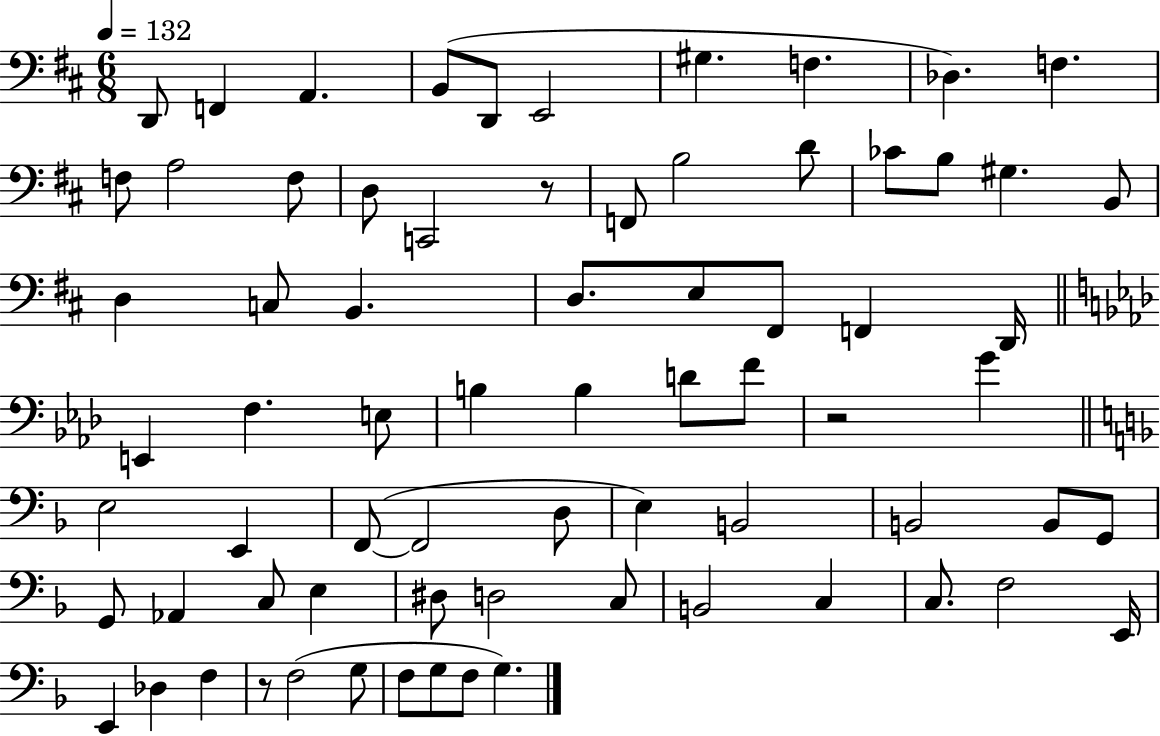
D2/e F2/q A2/q. B2/e D2/e E2/h G#3/q. F3/q. Db3/q. F3/q. F3/e A3/h F3/e D3/e C2/h R/e F2/e B3/h D4/e Cb4/e B3/e G#3/q. B2/e D3/q C3/e B2/q. D3/e. E3/e F#2/e F2/q D2/s E2/q F3/q. E3/e B3/q B3/q D4/e F4/e R/h G4/q E3/h E2/q F2/e F2/h D3/e E3/q B2/h B2/h B2/e G2/e G2/e Ab2/q C3/e E3/q D#3/e D3/h C3/e B2/h C3/q C3/e. F3/h E2/s E2/q Db3/q F3/q R/e F3/h G3/e F3/e G3/e F3/e G3/q.